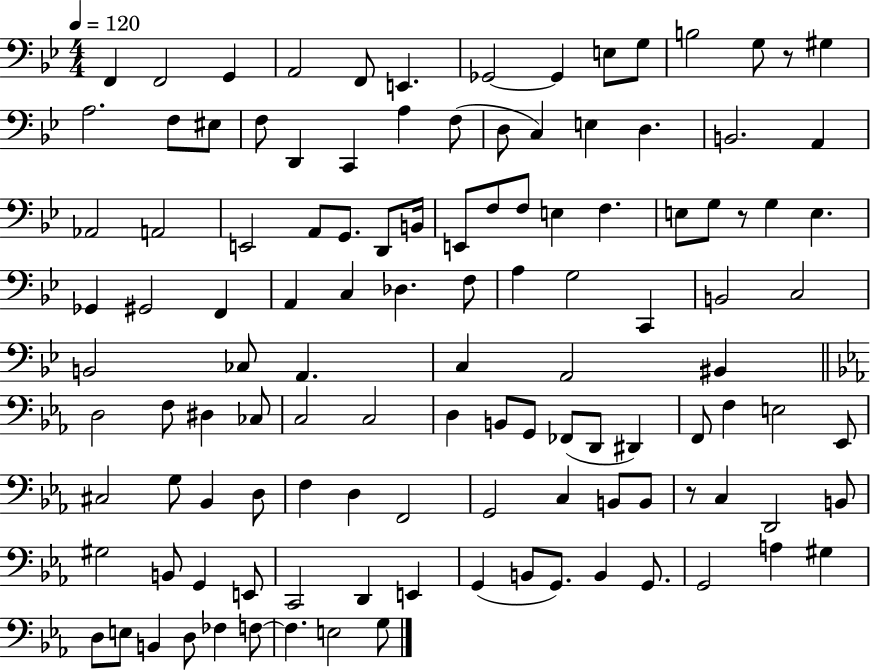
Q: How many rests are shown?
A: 3